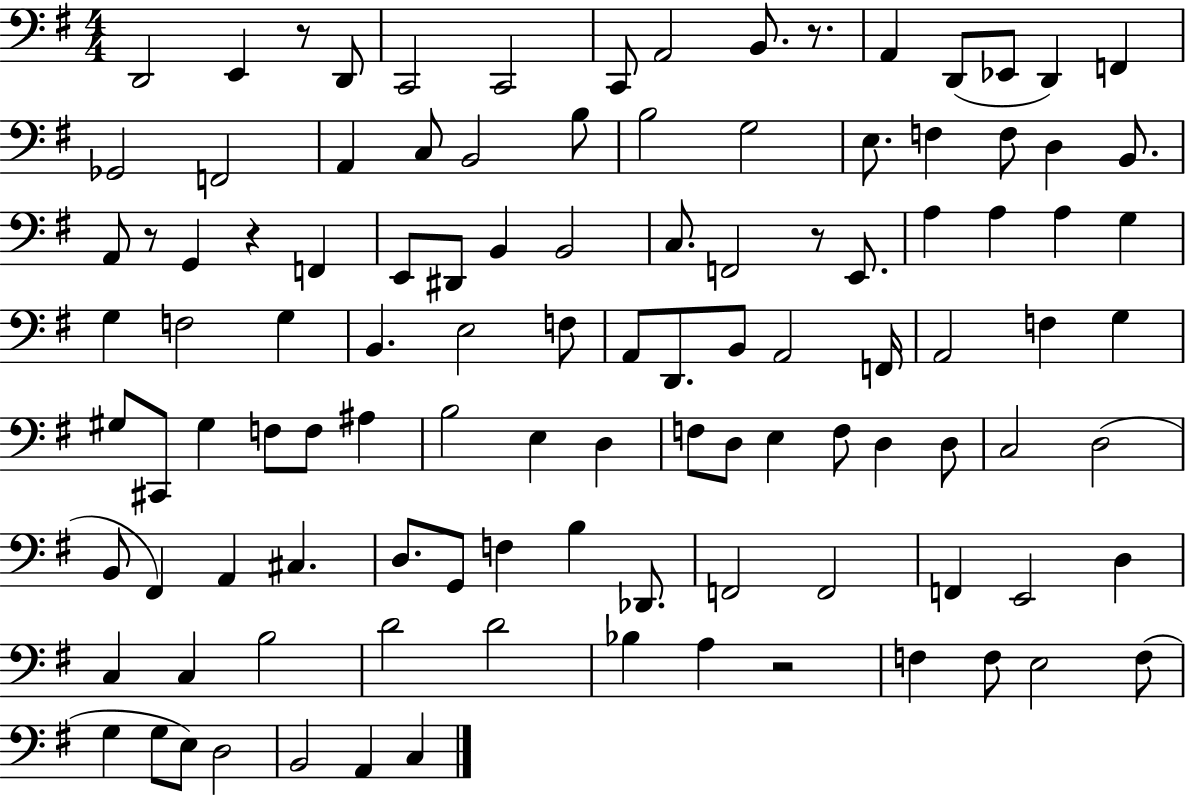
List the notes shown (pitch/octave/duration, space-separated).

D2/h E2/q R/e D2/e C2/h C2/h C2/e A2/h B2/e. R/e. A2/q D2/e Eb2/e D2/q F2/q Gb2/h F2/h A2/q C3/e B2/h B3/e B3/h G3/h E3/e. F3/q F3/e D3/q B2/e. A2/e R/e G2/q R/q F2/q E2/e D#2/e B2/q B2/h C3/e. F2/h R/e E2/e. A3/q A3/q A3/q G3/q G3/q F3/h G3/q B2/q. E3/h F3/e A2/e D2/e. B2/e A2/h F2/s A2/h F3/q G3/q G#3/e C#2/e G#3/q F3/e F3/e A#3/q B3/h E3/q D3/q F3/e D3/e E3/q F3/e D3/q D3/e C3/h D3/h B2/e F#2/q A2/q C#3/q. D3/e. G2/e F3/q B3/q Db2/e. F2/h F2/h F2/q E2/h D3/q C3/q C3/q B3/h D4/h D4/h Bb3/q A3/q R/h F3/q F3/e E3/h F3/e G3/q G3/e E3/e D3/h B2/h A2/q C3/q